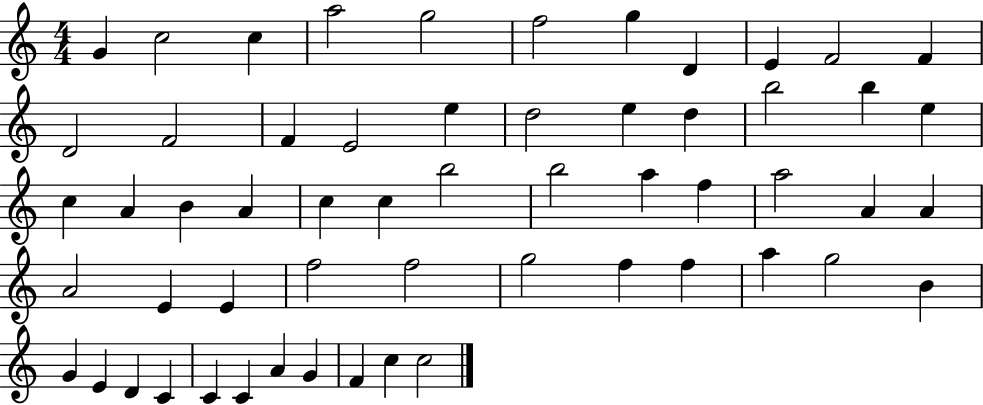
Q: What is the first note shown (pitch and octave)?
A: G4